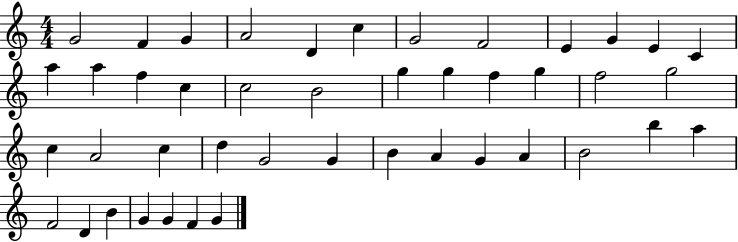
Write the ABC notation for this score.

X:1
T:
M:4/4
L:1/8
K:C
G4 F2 G2 | A4 D2 c2 | G4 F4 | E2 G2 E2 C2 |
a2 a2 f2 c2 | c4 B4 | g2 g2 f2 g2 | f4 g4 |
c2 A4 c2 | d2 G4 G2 | B2 A2 G2 A2 | B4 b2 a2 |
F4 D2 B2 | G2 G2 F2 G2 |]